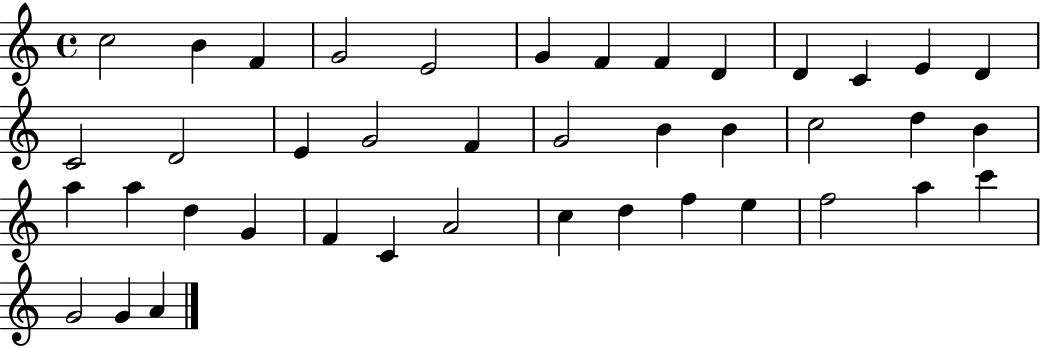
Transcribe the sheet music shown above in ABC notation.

X:1
T:
M:C
L:1/8
K:C
c4 B2 F2 | G4 E4 | G2 F2 F2 D2 | D2 C2 E2 D2 |
C4 D4 | E2 G4 F2 | G4 B2 B2 | c4 d2 B2 |
a2 a2 d2 G2 | F2 C2 A4 | c2 d2 f2 e2 | f4 a2 c'2 |
G4 G2 A2 |]